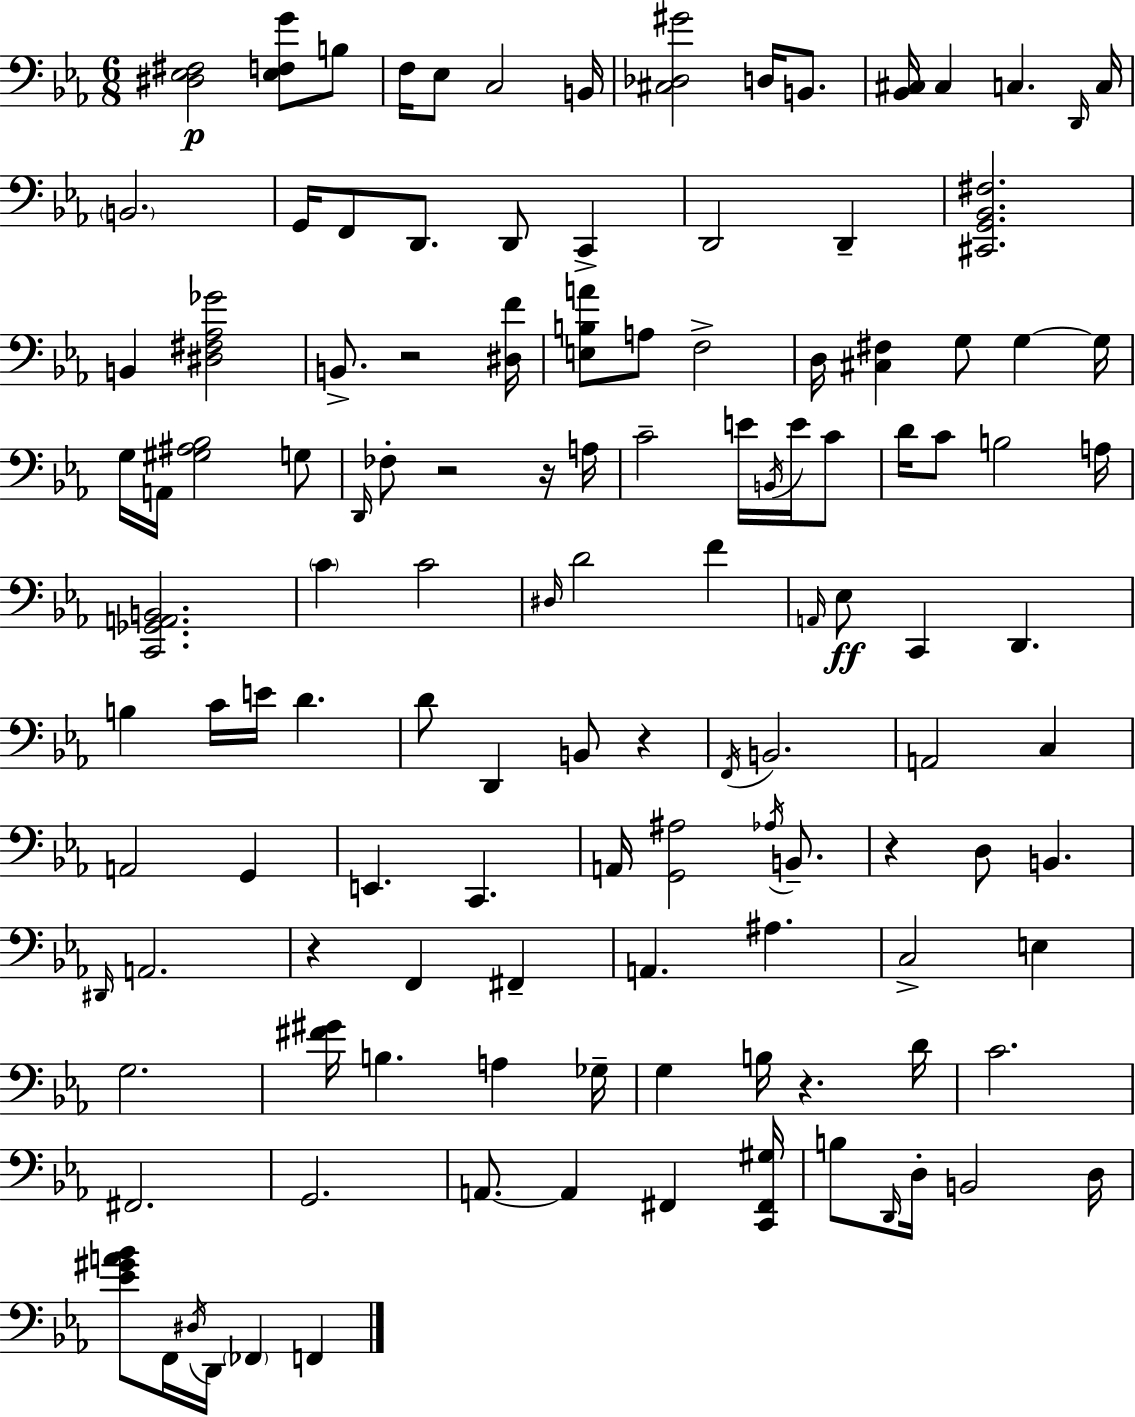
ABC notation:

X:1
T:
M:6/8
L:1/8
K:Cm clef=bass
!p![^D,E,^F,]4 [E,=F,G] =B, | F,/2 E, C,4 =B,,/2 | [^C,_D,^G]4 =D,/2 =B,,3/2 | [B,,^C,]/2 ^C,2 =C,3 {D,,/2} =C,/2 |
=B,,6 | G,,/2 F,, D,,3/2 D,, !accent!C,,2 | D,,4 !tenuto!D,,2 | [^C,,G,,B,,^F,]6 |
=B,,2 [^D,^F,A,_G]4 | !accent!=B,,3/2 z4 [^D,F]/2 | [=E,=B,=A] =A, !accent!F,4 | D,/2 [^C,^F,]2 G, G,2- G,/2 |
G,/2 =A,,/2 [^G,^A,B,]4 =G, | {D,,/2} ._F, z4 z/2 =A,/2 | !tenuto!C4 =E/2 {/=B,,/2} =E/2 C | D/2 C =B,4 =A,/2 |
[C,,_G,,=A,,=B,,]6 | C2 C4 | {^D,/2} =D4 F2 | {=A,,/2} !ff!E, C,,2 D,,3 |
=B,2 C/2 =E/2 D3 | D D,,2 =B,, z2 | {/F,,/2} =B,,6 | =A,,4 C,2 |
=A,,4 G,,2 | =E,,3 C,,3 | =A,,/2 [G,,^A,]4 {/_A,/2} !tenuto!=B,,3/2 | z2 D, =B,,3 |
{^D,,/2} =A,,6 | z2 F,,2 !tenuto!^F,,2 | =A,,3 ^A,3 | !accent!C,4 =E,2 |
G,6 | [^F^G]/2 =B,3 =A,2 !tenuto!_G,/2 | G,2 =B,/2 z3 D/2 | C6 |
^F,,6 | G,,6 | =A,,3/2- =A,,2 ^F,,2 [C,,^F,,^G,]/2 | =B, {D,,/2} .D,/2 =B,,4 D,/2 |
[E^G=AB] F,,/2 {/^D,/2} =D,,/2 _F,,2 =F,,2 |]